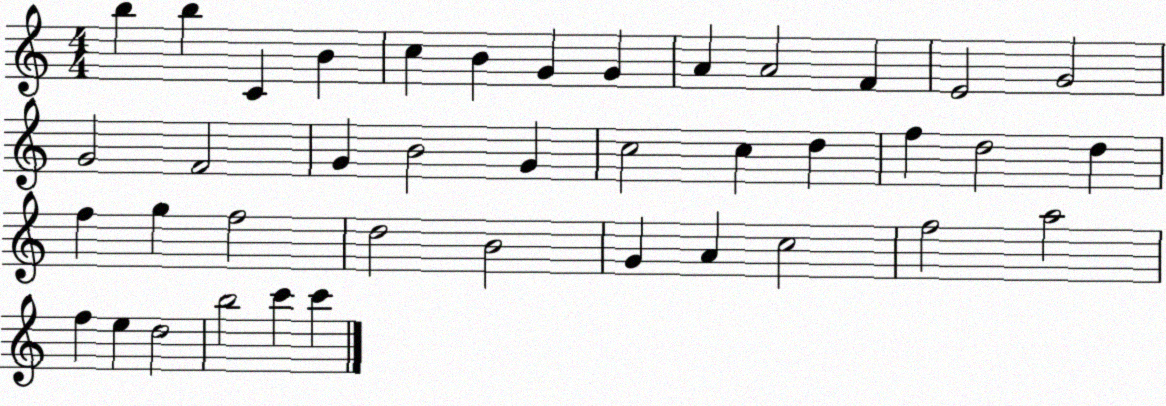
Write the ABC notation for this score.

X:1
T:
M:4/4
L:1/8
K:C
b2 b2 C2 B2 | c2 B2 G2 G2 | A2 A4 F2 | E4 G4 |
G4 F4 | G2 B4 G2 | c4 c2 d2 | f2 d4 d2 |
f2 g2 f4 | d4 B4 | G2 A2 c4 | f4 a4 |
f2 e2 d4 | b4 c'2 c'2 |]